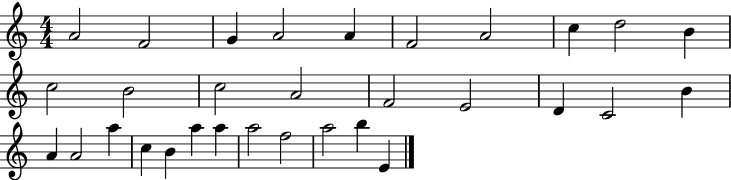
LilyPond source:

{
  \clef treble
  \numericTimeSignature
  \time 4/4
  \key c \major
  a'2 f'2 | g'4 a'2 a'4 | f'2 a'2 | c''4 d''2 b'4 | \break c''2 b'2 | c''2 a'2 | f'2 e'2 | d'4 c'2 b'4 | \break a'4 a'2 a''4 | c''4 b'4 a''4 a''4 | a''2 f''2 | a''2 b''4 e'4 | \break \bar "|."
}